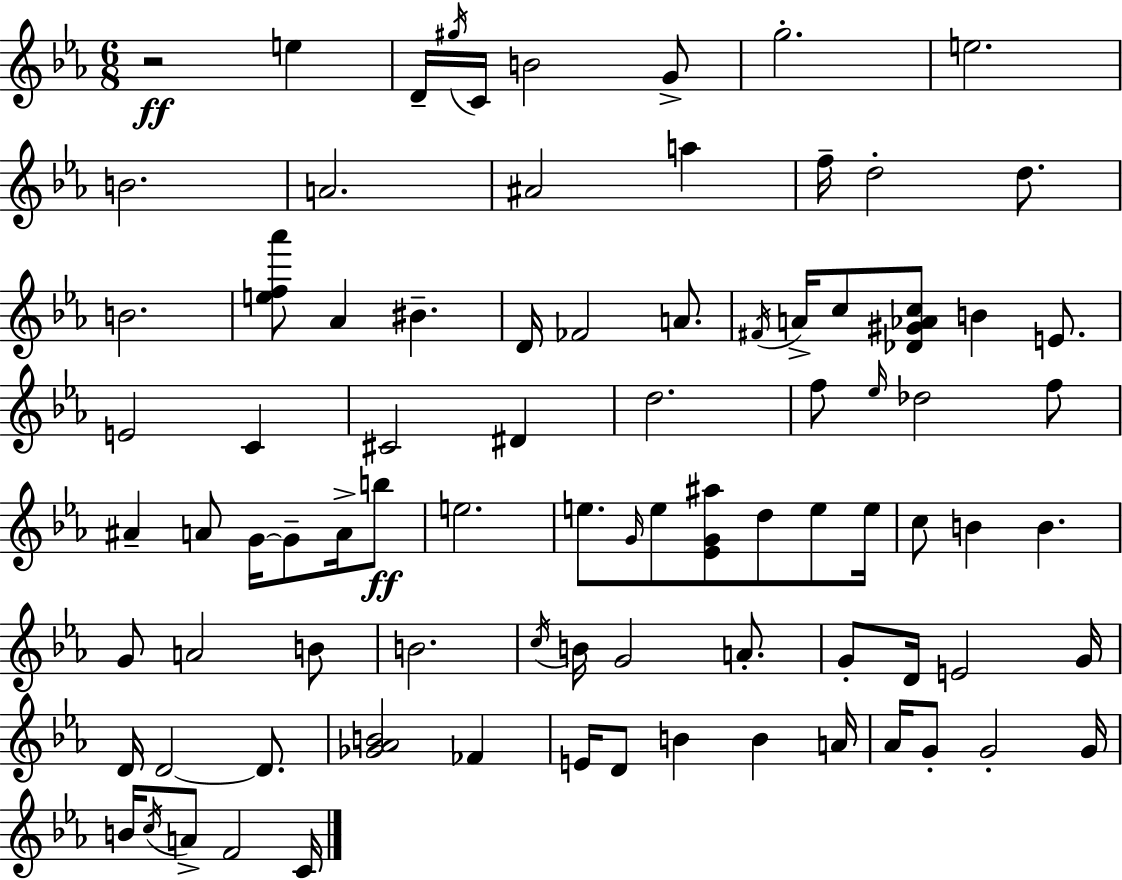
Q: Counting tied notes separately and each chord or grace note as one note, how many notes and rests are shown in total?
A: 86